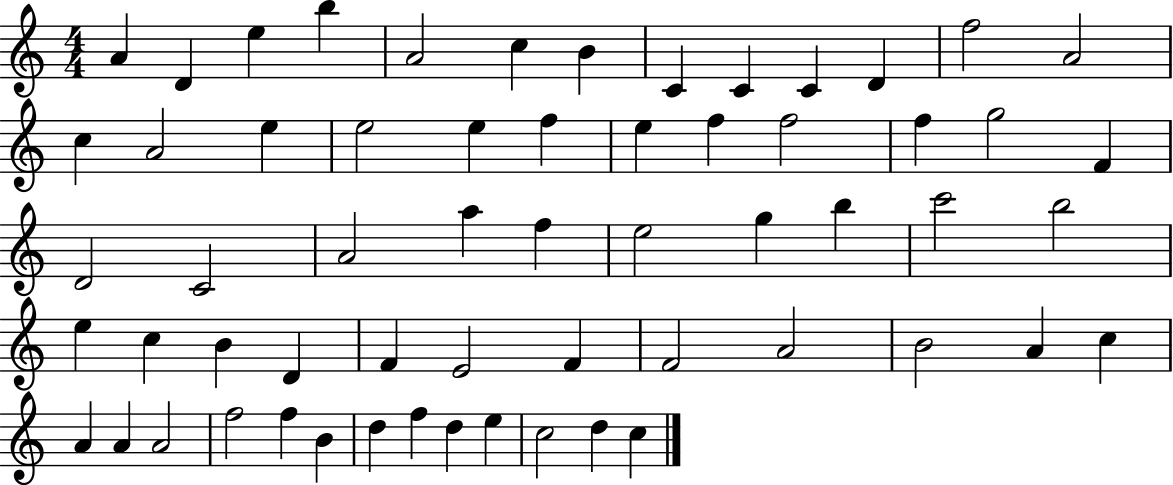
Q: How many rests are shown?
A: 0